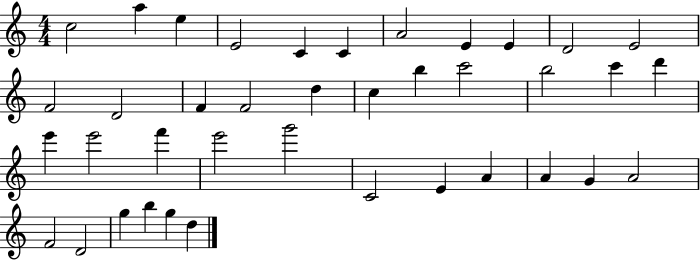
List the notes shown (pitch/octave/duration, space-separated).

C5/h A5/q E5/q E4/h C4/q C4/q A4/h E4/q E4/q D4/h E4/h F4/h D4/h F4/q F4/h D5/q C5/q B5/q C6/h B5/h C6/q D6/q E6/q E6/h F6/q E6/h G6/h C4/h E4/q A4/q A4/q G4/q A4/h F4/h D4/h G5/q B5/q G5/q D5/q